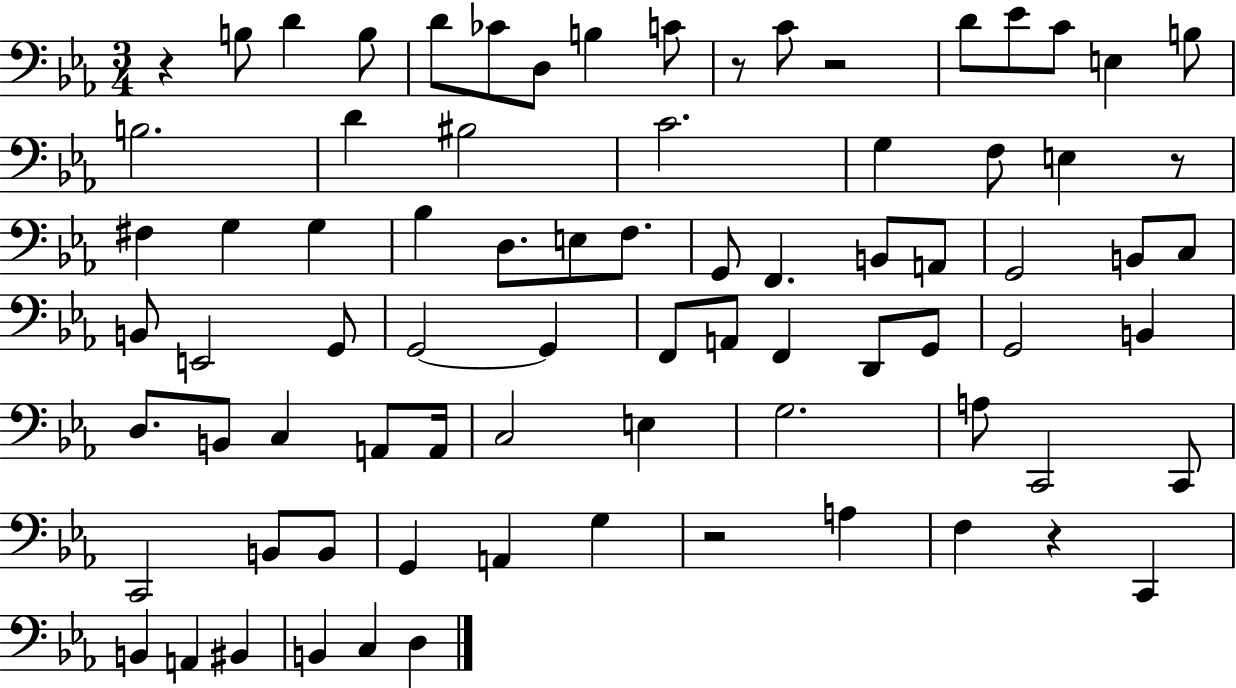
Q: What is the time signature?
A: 3/4